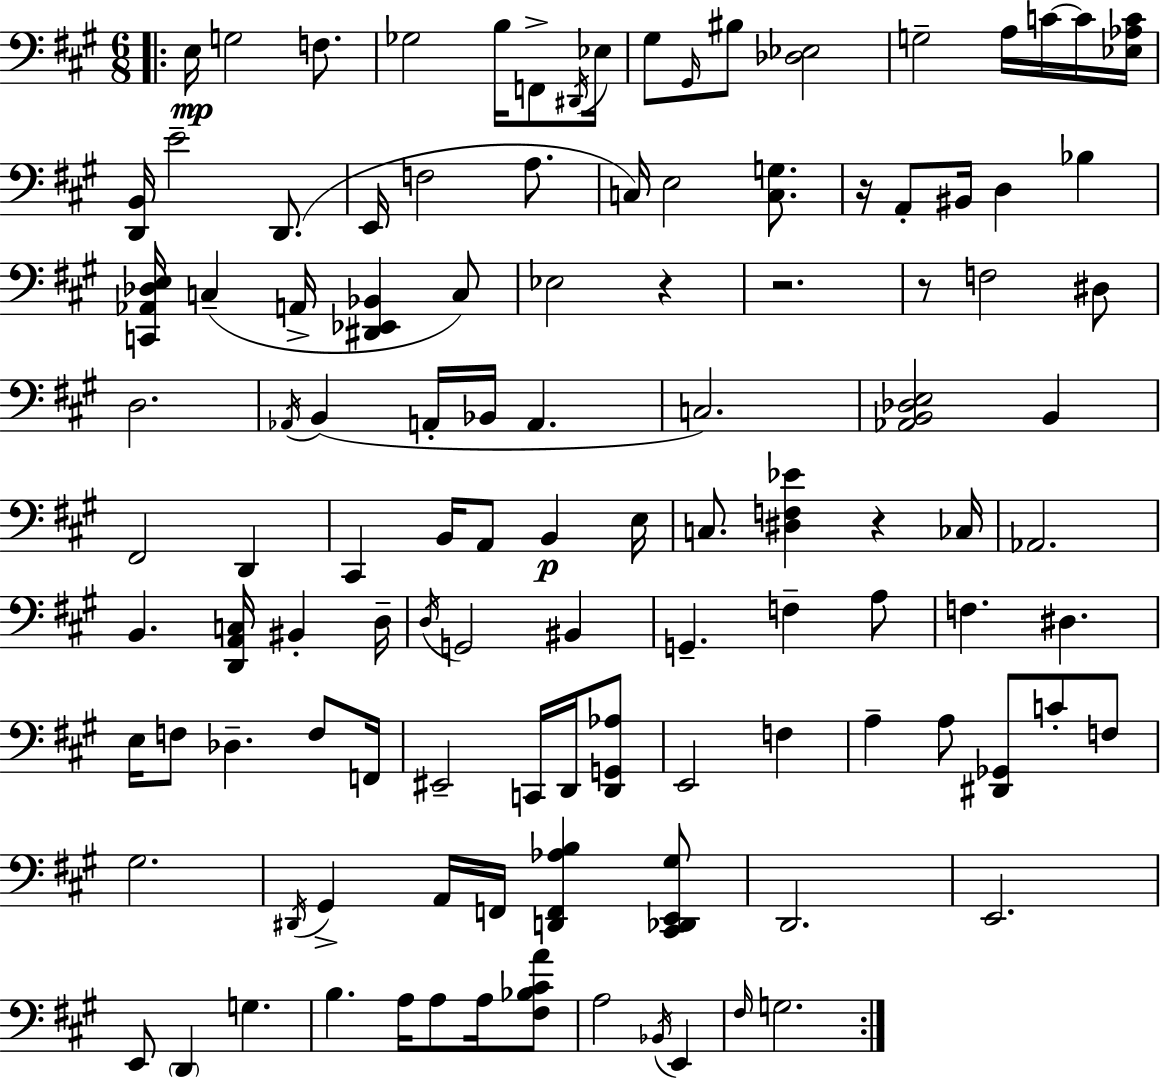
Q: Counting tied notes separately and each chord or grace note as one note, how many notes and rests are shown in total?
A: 113